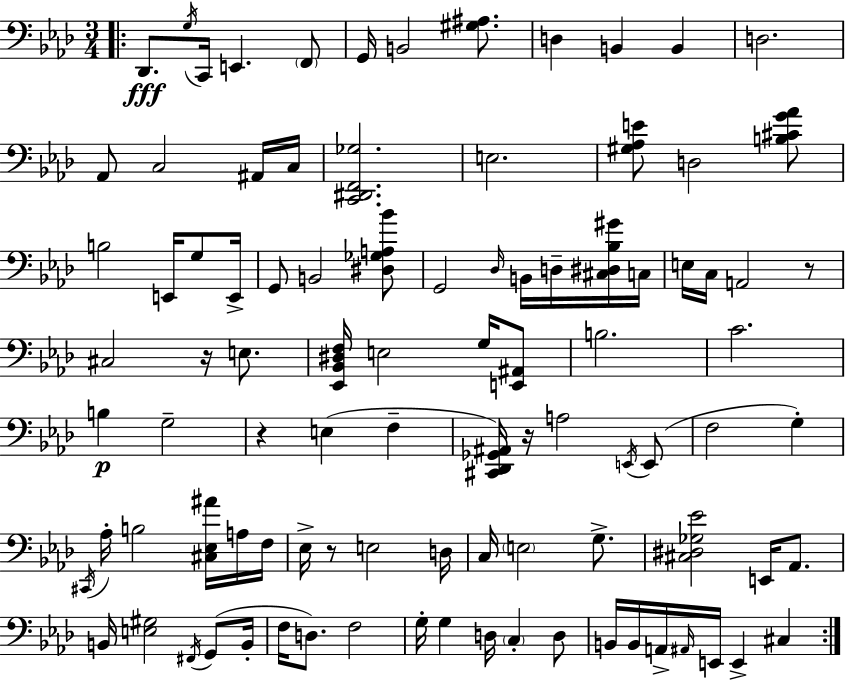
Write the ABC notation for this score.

X:1
T:
M:3/4
L:1/8
K:Fm clef=bass
|: !fff!D,,3/2 {/G,/2} C,,/2 =E,,3 F,, | G,,/2 =B,,4 [^G,^A,]3/2 | =D,2 =B,,2 =B,,2 | =D,6 |
A,, C,4 ^A,,/2 C,/2 | [C,,^D,,F,,_G,]6 | =E,6 | [^G,A,=E] =D,4 [=B,^C=GA] |
=B,4 =E,,/2 G, !accent!=E,,/2 | G,, =B,,4 [^D,_G,=A,_B] | G,,4 {D,/2} =B,,/2 !tenuto!=D,/2 [^C,^D,_B,^G]/2 =C,/2 | =E,/2 C,/2 =A,,4 z |
^C,4 z/2 =E,3/2 | [E,,B,,^D,F,]/2 =E,4 G,/2 [=E,,^A,,] | =B,6 | C6 |
!p!=B,2 !tenuto!G,4 | z2 (=E,2 !tenuto!F,2 | [^C,,D,,_G,,^A,,]/2) z/2 =A,4 {/=E,,/2} (=E,, | F,4 .G,2) |
{/^C,,/2} .A,/2 =B,4 [^C,E,^A]/2 =A,/2 F,/2 | !accent!E,/2 z =E,4 =D,/2 | C,/2 =E,4 !accent!G,3/2 | [^C,^D,_G,E]4 =E,,/2 A,,3/2 |
=B,,/2 [=E,^G,]4 {/^F,,/2} (=G,, .=B,,/2 | F,/2 =D,3/2) F,4 | .G,/2 G,2 =D,/2 .C,2 =D, | =B,,/2 =B,,/2 !accent!=A,,/2 {^A,,/2} =E,,/2 !accent!=E,,2 ^C,2 :|